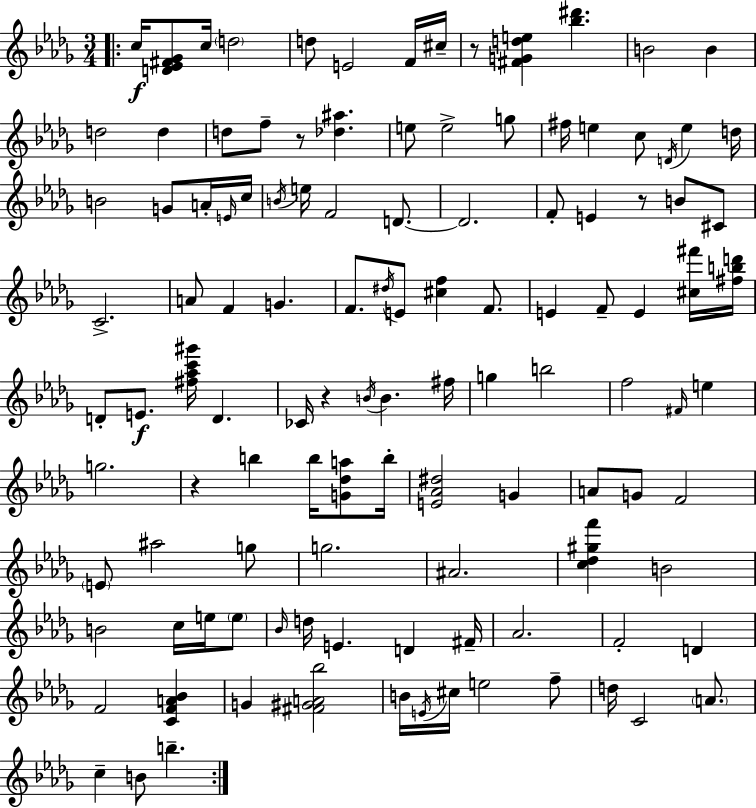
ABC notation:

X:1
T:
M:3/4
L:1/8
K:Bbm
|: !f!c/2 [=DE^FG] c/2 =d4 | =d =E4 F/2 !tenuto!^c/2 | z [^F=G=d=e]2 [b^d']3 | =B4 =B2 |
=d4 =d2 | =d !tenuto!f z [_d^a]3 | =e !accent!=e4 =g | ^f/2 =e2 c {/=D/2} =e2 =d/2 |
=B4 =G .=A/2 {=E/2} c/2 | {/=B/2} =e/2 F4 =D3/2- | =D6 | .F =E2 z =B ^C |
!accent!C6 | =A F2 =G3 | F3/2 {/^d/2} =E [^cf]2 F3/2 | =E2 !tenuto!F =E2 [^c^f']/2 [^f=b=d']/2 |
.=D !f!=E3/2 [^fac'^g']/2 =D3 | _C/2 z2 {/=B/2} =B3 ^f/2 | =g2 =b4 | f4 {^F/2} =e2 |
=g6 | z2 =b2 =b/2 [=Gd=a] .=b/2 | [=EA^d]4 =G2 | =A =G F4 |
=E ^a4 =g | =g6 | ^A6 | [cd^gf']2 =B4 |
=B4 c/2 =e/2 =e | {B/2} =d/2 =E3 =D2 !tenuto!^F/2 | A6 | .F4 =D2 |
F4 [CF=AB]2 | =G2 [^F^G=Ab]4 | =B/2 {/=E/2} ^c/2 =e4 !tenuto!f | =d/2 C4 =A3/2 |
!tenuto!c2 =B !tenuto!=b3 :|